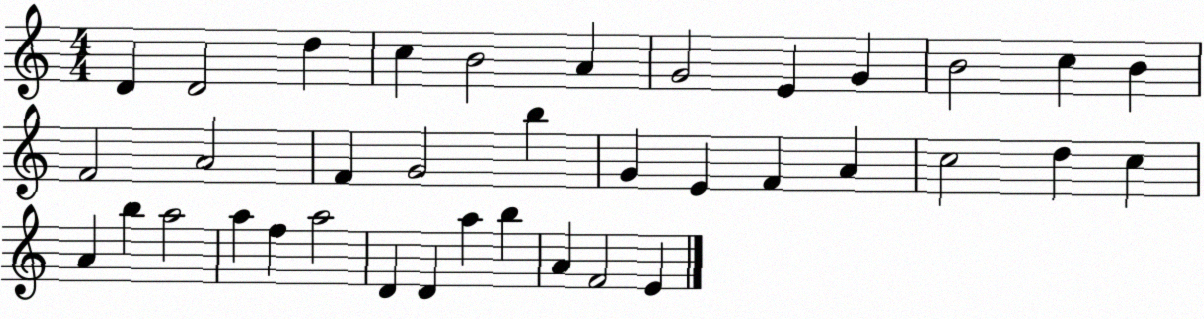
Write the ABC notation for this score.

X:1
T:
M:4/4
L:1/8
K:C
D2 D4 d2 | c2 B4 A2 | G4 E2 G2 | B4 c2 B2 |
F4 A4 | F2 G4 b2 | G2 E2 F2 A2 | c4 d2 c2 |
A2 b2 a4 | a2 f2 a4 | D2 D2 a2 b2 | A2 F4 E2 |]